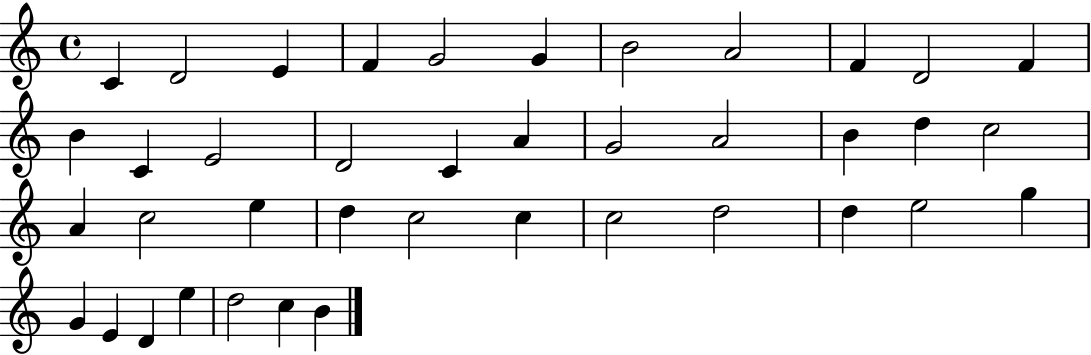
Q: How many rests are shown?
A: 0